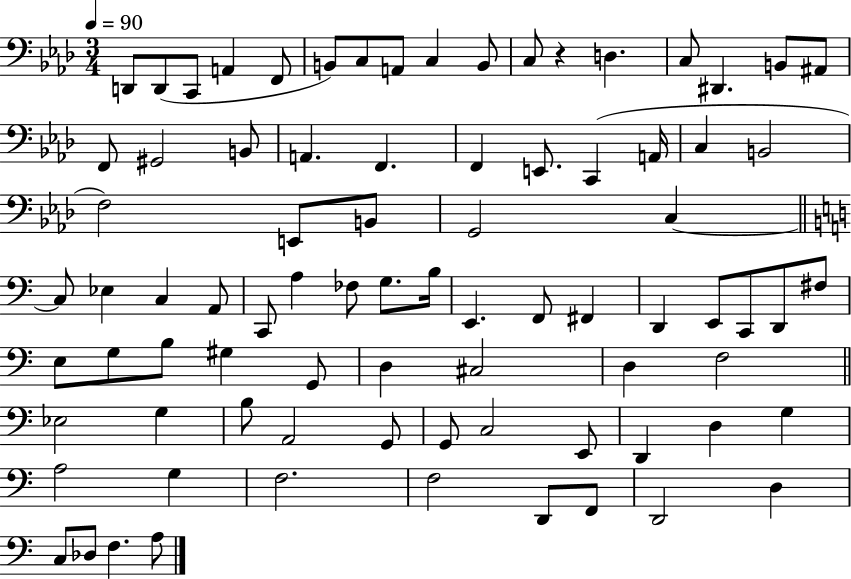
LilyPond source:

{
  \clef bass
  \numericTimeSignature
  \time 3/4
  \key aes \major
  \tempo 4 = 90
  d,8 d,8( c,8 a,4 f,8 | b,8) c8 a,8 c4 b,8 | c8 r4 d4. | c8 dis,4. b,8 ais,8 | \break f,8 gis,2 b,8 | a,4. f,4. | f,4 e,8. c,4( a,16 | c4 b,2 | \break f2) e,8 b,8 | g,2 c4~ | \bar "||" \break \key a \minor c8 ees4 c4 a,8 | c,8 a4 fes8 g8. b16 | e,4. f,8 fis,4 | d,4 e,8 c,8 d,8 fis8 | \break e8 g8 b8 gis4 g,8 | d4 cis2 | d4 f2 | \bar "||" \break \key a \minor ees2 g4 | b8 a,2 g,8 | g,8 c2 e,8 | d,4 d4 g4 | \break a2 g4 | f2. | f2 d,8 f,8 | d,2 d4 | \break c8 des8 f4. a8 | \bar "|."
}